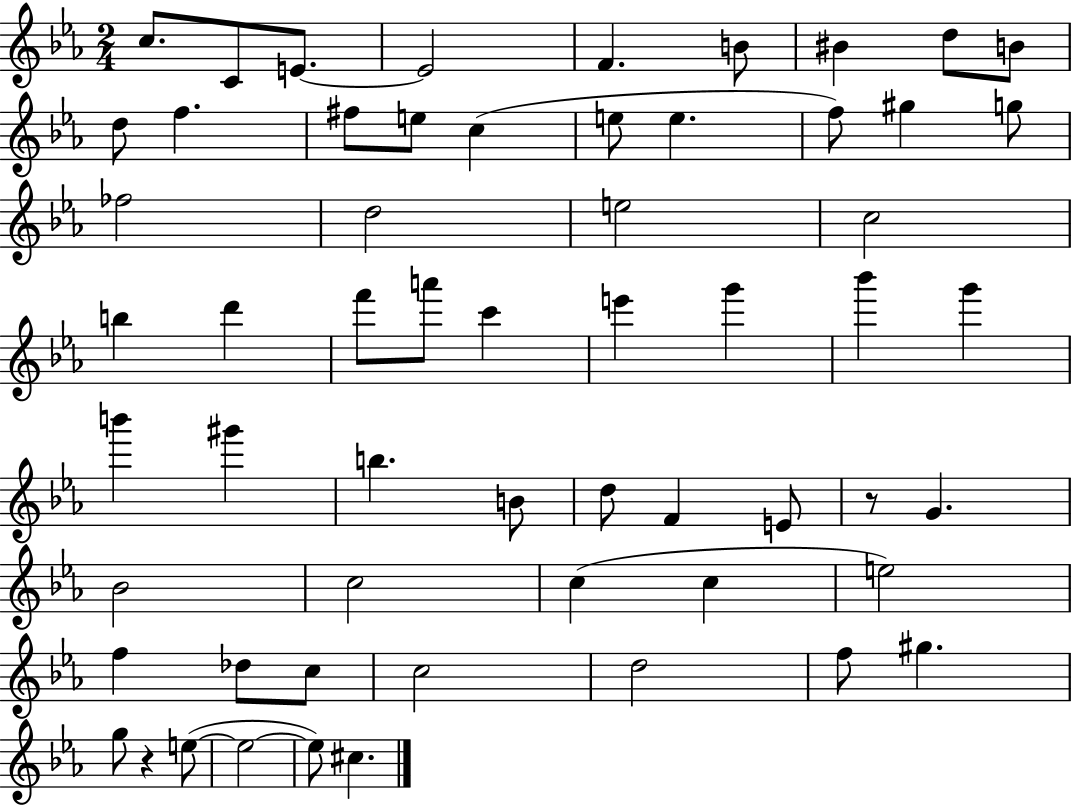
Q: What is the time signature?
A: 2/4